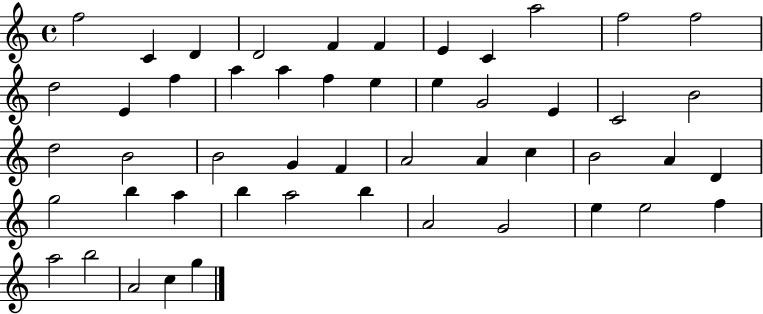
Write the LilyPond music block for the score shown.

{
  \clef treble
  \time 4/4
  \defaultTimeSignature
  \key c \major
  f''2 c'4 d'4 | d'2 f'4 f'4 | e'4 c'4 a''2 | f''2 f''2 | \break d''2 e'4 f''4 | a''4 a''4 f''4 e''4 | e''4 g'2 e'4 | c'2 b'2 | \break d''2 b'2 | b'2 g'4 f'4 | a'2 a'4 c''4 | b'2 a'4 d'4 | \break g''2 b''4 a''4 | b''4 a''2 b''4 | a'2 g'2 | e''4 e''2 f''4 | \break a''2 b''2 | a'2 c''4 g''4 | \bar "|."
}